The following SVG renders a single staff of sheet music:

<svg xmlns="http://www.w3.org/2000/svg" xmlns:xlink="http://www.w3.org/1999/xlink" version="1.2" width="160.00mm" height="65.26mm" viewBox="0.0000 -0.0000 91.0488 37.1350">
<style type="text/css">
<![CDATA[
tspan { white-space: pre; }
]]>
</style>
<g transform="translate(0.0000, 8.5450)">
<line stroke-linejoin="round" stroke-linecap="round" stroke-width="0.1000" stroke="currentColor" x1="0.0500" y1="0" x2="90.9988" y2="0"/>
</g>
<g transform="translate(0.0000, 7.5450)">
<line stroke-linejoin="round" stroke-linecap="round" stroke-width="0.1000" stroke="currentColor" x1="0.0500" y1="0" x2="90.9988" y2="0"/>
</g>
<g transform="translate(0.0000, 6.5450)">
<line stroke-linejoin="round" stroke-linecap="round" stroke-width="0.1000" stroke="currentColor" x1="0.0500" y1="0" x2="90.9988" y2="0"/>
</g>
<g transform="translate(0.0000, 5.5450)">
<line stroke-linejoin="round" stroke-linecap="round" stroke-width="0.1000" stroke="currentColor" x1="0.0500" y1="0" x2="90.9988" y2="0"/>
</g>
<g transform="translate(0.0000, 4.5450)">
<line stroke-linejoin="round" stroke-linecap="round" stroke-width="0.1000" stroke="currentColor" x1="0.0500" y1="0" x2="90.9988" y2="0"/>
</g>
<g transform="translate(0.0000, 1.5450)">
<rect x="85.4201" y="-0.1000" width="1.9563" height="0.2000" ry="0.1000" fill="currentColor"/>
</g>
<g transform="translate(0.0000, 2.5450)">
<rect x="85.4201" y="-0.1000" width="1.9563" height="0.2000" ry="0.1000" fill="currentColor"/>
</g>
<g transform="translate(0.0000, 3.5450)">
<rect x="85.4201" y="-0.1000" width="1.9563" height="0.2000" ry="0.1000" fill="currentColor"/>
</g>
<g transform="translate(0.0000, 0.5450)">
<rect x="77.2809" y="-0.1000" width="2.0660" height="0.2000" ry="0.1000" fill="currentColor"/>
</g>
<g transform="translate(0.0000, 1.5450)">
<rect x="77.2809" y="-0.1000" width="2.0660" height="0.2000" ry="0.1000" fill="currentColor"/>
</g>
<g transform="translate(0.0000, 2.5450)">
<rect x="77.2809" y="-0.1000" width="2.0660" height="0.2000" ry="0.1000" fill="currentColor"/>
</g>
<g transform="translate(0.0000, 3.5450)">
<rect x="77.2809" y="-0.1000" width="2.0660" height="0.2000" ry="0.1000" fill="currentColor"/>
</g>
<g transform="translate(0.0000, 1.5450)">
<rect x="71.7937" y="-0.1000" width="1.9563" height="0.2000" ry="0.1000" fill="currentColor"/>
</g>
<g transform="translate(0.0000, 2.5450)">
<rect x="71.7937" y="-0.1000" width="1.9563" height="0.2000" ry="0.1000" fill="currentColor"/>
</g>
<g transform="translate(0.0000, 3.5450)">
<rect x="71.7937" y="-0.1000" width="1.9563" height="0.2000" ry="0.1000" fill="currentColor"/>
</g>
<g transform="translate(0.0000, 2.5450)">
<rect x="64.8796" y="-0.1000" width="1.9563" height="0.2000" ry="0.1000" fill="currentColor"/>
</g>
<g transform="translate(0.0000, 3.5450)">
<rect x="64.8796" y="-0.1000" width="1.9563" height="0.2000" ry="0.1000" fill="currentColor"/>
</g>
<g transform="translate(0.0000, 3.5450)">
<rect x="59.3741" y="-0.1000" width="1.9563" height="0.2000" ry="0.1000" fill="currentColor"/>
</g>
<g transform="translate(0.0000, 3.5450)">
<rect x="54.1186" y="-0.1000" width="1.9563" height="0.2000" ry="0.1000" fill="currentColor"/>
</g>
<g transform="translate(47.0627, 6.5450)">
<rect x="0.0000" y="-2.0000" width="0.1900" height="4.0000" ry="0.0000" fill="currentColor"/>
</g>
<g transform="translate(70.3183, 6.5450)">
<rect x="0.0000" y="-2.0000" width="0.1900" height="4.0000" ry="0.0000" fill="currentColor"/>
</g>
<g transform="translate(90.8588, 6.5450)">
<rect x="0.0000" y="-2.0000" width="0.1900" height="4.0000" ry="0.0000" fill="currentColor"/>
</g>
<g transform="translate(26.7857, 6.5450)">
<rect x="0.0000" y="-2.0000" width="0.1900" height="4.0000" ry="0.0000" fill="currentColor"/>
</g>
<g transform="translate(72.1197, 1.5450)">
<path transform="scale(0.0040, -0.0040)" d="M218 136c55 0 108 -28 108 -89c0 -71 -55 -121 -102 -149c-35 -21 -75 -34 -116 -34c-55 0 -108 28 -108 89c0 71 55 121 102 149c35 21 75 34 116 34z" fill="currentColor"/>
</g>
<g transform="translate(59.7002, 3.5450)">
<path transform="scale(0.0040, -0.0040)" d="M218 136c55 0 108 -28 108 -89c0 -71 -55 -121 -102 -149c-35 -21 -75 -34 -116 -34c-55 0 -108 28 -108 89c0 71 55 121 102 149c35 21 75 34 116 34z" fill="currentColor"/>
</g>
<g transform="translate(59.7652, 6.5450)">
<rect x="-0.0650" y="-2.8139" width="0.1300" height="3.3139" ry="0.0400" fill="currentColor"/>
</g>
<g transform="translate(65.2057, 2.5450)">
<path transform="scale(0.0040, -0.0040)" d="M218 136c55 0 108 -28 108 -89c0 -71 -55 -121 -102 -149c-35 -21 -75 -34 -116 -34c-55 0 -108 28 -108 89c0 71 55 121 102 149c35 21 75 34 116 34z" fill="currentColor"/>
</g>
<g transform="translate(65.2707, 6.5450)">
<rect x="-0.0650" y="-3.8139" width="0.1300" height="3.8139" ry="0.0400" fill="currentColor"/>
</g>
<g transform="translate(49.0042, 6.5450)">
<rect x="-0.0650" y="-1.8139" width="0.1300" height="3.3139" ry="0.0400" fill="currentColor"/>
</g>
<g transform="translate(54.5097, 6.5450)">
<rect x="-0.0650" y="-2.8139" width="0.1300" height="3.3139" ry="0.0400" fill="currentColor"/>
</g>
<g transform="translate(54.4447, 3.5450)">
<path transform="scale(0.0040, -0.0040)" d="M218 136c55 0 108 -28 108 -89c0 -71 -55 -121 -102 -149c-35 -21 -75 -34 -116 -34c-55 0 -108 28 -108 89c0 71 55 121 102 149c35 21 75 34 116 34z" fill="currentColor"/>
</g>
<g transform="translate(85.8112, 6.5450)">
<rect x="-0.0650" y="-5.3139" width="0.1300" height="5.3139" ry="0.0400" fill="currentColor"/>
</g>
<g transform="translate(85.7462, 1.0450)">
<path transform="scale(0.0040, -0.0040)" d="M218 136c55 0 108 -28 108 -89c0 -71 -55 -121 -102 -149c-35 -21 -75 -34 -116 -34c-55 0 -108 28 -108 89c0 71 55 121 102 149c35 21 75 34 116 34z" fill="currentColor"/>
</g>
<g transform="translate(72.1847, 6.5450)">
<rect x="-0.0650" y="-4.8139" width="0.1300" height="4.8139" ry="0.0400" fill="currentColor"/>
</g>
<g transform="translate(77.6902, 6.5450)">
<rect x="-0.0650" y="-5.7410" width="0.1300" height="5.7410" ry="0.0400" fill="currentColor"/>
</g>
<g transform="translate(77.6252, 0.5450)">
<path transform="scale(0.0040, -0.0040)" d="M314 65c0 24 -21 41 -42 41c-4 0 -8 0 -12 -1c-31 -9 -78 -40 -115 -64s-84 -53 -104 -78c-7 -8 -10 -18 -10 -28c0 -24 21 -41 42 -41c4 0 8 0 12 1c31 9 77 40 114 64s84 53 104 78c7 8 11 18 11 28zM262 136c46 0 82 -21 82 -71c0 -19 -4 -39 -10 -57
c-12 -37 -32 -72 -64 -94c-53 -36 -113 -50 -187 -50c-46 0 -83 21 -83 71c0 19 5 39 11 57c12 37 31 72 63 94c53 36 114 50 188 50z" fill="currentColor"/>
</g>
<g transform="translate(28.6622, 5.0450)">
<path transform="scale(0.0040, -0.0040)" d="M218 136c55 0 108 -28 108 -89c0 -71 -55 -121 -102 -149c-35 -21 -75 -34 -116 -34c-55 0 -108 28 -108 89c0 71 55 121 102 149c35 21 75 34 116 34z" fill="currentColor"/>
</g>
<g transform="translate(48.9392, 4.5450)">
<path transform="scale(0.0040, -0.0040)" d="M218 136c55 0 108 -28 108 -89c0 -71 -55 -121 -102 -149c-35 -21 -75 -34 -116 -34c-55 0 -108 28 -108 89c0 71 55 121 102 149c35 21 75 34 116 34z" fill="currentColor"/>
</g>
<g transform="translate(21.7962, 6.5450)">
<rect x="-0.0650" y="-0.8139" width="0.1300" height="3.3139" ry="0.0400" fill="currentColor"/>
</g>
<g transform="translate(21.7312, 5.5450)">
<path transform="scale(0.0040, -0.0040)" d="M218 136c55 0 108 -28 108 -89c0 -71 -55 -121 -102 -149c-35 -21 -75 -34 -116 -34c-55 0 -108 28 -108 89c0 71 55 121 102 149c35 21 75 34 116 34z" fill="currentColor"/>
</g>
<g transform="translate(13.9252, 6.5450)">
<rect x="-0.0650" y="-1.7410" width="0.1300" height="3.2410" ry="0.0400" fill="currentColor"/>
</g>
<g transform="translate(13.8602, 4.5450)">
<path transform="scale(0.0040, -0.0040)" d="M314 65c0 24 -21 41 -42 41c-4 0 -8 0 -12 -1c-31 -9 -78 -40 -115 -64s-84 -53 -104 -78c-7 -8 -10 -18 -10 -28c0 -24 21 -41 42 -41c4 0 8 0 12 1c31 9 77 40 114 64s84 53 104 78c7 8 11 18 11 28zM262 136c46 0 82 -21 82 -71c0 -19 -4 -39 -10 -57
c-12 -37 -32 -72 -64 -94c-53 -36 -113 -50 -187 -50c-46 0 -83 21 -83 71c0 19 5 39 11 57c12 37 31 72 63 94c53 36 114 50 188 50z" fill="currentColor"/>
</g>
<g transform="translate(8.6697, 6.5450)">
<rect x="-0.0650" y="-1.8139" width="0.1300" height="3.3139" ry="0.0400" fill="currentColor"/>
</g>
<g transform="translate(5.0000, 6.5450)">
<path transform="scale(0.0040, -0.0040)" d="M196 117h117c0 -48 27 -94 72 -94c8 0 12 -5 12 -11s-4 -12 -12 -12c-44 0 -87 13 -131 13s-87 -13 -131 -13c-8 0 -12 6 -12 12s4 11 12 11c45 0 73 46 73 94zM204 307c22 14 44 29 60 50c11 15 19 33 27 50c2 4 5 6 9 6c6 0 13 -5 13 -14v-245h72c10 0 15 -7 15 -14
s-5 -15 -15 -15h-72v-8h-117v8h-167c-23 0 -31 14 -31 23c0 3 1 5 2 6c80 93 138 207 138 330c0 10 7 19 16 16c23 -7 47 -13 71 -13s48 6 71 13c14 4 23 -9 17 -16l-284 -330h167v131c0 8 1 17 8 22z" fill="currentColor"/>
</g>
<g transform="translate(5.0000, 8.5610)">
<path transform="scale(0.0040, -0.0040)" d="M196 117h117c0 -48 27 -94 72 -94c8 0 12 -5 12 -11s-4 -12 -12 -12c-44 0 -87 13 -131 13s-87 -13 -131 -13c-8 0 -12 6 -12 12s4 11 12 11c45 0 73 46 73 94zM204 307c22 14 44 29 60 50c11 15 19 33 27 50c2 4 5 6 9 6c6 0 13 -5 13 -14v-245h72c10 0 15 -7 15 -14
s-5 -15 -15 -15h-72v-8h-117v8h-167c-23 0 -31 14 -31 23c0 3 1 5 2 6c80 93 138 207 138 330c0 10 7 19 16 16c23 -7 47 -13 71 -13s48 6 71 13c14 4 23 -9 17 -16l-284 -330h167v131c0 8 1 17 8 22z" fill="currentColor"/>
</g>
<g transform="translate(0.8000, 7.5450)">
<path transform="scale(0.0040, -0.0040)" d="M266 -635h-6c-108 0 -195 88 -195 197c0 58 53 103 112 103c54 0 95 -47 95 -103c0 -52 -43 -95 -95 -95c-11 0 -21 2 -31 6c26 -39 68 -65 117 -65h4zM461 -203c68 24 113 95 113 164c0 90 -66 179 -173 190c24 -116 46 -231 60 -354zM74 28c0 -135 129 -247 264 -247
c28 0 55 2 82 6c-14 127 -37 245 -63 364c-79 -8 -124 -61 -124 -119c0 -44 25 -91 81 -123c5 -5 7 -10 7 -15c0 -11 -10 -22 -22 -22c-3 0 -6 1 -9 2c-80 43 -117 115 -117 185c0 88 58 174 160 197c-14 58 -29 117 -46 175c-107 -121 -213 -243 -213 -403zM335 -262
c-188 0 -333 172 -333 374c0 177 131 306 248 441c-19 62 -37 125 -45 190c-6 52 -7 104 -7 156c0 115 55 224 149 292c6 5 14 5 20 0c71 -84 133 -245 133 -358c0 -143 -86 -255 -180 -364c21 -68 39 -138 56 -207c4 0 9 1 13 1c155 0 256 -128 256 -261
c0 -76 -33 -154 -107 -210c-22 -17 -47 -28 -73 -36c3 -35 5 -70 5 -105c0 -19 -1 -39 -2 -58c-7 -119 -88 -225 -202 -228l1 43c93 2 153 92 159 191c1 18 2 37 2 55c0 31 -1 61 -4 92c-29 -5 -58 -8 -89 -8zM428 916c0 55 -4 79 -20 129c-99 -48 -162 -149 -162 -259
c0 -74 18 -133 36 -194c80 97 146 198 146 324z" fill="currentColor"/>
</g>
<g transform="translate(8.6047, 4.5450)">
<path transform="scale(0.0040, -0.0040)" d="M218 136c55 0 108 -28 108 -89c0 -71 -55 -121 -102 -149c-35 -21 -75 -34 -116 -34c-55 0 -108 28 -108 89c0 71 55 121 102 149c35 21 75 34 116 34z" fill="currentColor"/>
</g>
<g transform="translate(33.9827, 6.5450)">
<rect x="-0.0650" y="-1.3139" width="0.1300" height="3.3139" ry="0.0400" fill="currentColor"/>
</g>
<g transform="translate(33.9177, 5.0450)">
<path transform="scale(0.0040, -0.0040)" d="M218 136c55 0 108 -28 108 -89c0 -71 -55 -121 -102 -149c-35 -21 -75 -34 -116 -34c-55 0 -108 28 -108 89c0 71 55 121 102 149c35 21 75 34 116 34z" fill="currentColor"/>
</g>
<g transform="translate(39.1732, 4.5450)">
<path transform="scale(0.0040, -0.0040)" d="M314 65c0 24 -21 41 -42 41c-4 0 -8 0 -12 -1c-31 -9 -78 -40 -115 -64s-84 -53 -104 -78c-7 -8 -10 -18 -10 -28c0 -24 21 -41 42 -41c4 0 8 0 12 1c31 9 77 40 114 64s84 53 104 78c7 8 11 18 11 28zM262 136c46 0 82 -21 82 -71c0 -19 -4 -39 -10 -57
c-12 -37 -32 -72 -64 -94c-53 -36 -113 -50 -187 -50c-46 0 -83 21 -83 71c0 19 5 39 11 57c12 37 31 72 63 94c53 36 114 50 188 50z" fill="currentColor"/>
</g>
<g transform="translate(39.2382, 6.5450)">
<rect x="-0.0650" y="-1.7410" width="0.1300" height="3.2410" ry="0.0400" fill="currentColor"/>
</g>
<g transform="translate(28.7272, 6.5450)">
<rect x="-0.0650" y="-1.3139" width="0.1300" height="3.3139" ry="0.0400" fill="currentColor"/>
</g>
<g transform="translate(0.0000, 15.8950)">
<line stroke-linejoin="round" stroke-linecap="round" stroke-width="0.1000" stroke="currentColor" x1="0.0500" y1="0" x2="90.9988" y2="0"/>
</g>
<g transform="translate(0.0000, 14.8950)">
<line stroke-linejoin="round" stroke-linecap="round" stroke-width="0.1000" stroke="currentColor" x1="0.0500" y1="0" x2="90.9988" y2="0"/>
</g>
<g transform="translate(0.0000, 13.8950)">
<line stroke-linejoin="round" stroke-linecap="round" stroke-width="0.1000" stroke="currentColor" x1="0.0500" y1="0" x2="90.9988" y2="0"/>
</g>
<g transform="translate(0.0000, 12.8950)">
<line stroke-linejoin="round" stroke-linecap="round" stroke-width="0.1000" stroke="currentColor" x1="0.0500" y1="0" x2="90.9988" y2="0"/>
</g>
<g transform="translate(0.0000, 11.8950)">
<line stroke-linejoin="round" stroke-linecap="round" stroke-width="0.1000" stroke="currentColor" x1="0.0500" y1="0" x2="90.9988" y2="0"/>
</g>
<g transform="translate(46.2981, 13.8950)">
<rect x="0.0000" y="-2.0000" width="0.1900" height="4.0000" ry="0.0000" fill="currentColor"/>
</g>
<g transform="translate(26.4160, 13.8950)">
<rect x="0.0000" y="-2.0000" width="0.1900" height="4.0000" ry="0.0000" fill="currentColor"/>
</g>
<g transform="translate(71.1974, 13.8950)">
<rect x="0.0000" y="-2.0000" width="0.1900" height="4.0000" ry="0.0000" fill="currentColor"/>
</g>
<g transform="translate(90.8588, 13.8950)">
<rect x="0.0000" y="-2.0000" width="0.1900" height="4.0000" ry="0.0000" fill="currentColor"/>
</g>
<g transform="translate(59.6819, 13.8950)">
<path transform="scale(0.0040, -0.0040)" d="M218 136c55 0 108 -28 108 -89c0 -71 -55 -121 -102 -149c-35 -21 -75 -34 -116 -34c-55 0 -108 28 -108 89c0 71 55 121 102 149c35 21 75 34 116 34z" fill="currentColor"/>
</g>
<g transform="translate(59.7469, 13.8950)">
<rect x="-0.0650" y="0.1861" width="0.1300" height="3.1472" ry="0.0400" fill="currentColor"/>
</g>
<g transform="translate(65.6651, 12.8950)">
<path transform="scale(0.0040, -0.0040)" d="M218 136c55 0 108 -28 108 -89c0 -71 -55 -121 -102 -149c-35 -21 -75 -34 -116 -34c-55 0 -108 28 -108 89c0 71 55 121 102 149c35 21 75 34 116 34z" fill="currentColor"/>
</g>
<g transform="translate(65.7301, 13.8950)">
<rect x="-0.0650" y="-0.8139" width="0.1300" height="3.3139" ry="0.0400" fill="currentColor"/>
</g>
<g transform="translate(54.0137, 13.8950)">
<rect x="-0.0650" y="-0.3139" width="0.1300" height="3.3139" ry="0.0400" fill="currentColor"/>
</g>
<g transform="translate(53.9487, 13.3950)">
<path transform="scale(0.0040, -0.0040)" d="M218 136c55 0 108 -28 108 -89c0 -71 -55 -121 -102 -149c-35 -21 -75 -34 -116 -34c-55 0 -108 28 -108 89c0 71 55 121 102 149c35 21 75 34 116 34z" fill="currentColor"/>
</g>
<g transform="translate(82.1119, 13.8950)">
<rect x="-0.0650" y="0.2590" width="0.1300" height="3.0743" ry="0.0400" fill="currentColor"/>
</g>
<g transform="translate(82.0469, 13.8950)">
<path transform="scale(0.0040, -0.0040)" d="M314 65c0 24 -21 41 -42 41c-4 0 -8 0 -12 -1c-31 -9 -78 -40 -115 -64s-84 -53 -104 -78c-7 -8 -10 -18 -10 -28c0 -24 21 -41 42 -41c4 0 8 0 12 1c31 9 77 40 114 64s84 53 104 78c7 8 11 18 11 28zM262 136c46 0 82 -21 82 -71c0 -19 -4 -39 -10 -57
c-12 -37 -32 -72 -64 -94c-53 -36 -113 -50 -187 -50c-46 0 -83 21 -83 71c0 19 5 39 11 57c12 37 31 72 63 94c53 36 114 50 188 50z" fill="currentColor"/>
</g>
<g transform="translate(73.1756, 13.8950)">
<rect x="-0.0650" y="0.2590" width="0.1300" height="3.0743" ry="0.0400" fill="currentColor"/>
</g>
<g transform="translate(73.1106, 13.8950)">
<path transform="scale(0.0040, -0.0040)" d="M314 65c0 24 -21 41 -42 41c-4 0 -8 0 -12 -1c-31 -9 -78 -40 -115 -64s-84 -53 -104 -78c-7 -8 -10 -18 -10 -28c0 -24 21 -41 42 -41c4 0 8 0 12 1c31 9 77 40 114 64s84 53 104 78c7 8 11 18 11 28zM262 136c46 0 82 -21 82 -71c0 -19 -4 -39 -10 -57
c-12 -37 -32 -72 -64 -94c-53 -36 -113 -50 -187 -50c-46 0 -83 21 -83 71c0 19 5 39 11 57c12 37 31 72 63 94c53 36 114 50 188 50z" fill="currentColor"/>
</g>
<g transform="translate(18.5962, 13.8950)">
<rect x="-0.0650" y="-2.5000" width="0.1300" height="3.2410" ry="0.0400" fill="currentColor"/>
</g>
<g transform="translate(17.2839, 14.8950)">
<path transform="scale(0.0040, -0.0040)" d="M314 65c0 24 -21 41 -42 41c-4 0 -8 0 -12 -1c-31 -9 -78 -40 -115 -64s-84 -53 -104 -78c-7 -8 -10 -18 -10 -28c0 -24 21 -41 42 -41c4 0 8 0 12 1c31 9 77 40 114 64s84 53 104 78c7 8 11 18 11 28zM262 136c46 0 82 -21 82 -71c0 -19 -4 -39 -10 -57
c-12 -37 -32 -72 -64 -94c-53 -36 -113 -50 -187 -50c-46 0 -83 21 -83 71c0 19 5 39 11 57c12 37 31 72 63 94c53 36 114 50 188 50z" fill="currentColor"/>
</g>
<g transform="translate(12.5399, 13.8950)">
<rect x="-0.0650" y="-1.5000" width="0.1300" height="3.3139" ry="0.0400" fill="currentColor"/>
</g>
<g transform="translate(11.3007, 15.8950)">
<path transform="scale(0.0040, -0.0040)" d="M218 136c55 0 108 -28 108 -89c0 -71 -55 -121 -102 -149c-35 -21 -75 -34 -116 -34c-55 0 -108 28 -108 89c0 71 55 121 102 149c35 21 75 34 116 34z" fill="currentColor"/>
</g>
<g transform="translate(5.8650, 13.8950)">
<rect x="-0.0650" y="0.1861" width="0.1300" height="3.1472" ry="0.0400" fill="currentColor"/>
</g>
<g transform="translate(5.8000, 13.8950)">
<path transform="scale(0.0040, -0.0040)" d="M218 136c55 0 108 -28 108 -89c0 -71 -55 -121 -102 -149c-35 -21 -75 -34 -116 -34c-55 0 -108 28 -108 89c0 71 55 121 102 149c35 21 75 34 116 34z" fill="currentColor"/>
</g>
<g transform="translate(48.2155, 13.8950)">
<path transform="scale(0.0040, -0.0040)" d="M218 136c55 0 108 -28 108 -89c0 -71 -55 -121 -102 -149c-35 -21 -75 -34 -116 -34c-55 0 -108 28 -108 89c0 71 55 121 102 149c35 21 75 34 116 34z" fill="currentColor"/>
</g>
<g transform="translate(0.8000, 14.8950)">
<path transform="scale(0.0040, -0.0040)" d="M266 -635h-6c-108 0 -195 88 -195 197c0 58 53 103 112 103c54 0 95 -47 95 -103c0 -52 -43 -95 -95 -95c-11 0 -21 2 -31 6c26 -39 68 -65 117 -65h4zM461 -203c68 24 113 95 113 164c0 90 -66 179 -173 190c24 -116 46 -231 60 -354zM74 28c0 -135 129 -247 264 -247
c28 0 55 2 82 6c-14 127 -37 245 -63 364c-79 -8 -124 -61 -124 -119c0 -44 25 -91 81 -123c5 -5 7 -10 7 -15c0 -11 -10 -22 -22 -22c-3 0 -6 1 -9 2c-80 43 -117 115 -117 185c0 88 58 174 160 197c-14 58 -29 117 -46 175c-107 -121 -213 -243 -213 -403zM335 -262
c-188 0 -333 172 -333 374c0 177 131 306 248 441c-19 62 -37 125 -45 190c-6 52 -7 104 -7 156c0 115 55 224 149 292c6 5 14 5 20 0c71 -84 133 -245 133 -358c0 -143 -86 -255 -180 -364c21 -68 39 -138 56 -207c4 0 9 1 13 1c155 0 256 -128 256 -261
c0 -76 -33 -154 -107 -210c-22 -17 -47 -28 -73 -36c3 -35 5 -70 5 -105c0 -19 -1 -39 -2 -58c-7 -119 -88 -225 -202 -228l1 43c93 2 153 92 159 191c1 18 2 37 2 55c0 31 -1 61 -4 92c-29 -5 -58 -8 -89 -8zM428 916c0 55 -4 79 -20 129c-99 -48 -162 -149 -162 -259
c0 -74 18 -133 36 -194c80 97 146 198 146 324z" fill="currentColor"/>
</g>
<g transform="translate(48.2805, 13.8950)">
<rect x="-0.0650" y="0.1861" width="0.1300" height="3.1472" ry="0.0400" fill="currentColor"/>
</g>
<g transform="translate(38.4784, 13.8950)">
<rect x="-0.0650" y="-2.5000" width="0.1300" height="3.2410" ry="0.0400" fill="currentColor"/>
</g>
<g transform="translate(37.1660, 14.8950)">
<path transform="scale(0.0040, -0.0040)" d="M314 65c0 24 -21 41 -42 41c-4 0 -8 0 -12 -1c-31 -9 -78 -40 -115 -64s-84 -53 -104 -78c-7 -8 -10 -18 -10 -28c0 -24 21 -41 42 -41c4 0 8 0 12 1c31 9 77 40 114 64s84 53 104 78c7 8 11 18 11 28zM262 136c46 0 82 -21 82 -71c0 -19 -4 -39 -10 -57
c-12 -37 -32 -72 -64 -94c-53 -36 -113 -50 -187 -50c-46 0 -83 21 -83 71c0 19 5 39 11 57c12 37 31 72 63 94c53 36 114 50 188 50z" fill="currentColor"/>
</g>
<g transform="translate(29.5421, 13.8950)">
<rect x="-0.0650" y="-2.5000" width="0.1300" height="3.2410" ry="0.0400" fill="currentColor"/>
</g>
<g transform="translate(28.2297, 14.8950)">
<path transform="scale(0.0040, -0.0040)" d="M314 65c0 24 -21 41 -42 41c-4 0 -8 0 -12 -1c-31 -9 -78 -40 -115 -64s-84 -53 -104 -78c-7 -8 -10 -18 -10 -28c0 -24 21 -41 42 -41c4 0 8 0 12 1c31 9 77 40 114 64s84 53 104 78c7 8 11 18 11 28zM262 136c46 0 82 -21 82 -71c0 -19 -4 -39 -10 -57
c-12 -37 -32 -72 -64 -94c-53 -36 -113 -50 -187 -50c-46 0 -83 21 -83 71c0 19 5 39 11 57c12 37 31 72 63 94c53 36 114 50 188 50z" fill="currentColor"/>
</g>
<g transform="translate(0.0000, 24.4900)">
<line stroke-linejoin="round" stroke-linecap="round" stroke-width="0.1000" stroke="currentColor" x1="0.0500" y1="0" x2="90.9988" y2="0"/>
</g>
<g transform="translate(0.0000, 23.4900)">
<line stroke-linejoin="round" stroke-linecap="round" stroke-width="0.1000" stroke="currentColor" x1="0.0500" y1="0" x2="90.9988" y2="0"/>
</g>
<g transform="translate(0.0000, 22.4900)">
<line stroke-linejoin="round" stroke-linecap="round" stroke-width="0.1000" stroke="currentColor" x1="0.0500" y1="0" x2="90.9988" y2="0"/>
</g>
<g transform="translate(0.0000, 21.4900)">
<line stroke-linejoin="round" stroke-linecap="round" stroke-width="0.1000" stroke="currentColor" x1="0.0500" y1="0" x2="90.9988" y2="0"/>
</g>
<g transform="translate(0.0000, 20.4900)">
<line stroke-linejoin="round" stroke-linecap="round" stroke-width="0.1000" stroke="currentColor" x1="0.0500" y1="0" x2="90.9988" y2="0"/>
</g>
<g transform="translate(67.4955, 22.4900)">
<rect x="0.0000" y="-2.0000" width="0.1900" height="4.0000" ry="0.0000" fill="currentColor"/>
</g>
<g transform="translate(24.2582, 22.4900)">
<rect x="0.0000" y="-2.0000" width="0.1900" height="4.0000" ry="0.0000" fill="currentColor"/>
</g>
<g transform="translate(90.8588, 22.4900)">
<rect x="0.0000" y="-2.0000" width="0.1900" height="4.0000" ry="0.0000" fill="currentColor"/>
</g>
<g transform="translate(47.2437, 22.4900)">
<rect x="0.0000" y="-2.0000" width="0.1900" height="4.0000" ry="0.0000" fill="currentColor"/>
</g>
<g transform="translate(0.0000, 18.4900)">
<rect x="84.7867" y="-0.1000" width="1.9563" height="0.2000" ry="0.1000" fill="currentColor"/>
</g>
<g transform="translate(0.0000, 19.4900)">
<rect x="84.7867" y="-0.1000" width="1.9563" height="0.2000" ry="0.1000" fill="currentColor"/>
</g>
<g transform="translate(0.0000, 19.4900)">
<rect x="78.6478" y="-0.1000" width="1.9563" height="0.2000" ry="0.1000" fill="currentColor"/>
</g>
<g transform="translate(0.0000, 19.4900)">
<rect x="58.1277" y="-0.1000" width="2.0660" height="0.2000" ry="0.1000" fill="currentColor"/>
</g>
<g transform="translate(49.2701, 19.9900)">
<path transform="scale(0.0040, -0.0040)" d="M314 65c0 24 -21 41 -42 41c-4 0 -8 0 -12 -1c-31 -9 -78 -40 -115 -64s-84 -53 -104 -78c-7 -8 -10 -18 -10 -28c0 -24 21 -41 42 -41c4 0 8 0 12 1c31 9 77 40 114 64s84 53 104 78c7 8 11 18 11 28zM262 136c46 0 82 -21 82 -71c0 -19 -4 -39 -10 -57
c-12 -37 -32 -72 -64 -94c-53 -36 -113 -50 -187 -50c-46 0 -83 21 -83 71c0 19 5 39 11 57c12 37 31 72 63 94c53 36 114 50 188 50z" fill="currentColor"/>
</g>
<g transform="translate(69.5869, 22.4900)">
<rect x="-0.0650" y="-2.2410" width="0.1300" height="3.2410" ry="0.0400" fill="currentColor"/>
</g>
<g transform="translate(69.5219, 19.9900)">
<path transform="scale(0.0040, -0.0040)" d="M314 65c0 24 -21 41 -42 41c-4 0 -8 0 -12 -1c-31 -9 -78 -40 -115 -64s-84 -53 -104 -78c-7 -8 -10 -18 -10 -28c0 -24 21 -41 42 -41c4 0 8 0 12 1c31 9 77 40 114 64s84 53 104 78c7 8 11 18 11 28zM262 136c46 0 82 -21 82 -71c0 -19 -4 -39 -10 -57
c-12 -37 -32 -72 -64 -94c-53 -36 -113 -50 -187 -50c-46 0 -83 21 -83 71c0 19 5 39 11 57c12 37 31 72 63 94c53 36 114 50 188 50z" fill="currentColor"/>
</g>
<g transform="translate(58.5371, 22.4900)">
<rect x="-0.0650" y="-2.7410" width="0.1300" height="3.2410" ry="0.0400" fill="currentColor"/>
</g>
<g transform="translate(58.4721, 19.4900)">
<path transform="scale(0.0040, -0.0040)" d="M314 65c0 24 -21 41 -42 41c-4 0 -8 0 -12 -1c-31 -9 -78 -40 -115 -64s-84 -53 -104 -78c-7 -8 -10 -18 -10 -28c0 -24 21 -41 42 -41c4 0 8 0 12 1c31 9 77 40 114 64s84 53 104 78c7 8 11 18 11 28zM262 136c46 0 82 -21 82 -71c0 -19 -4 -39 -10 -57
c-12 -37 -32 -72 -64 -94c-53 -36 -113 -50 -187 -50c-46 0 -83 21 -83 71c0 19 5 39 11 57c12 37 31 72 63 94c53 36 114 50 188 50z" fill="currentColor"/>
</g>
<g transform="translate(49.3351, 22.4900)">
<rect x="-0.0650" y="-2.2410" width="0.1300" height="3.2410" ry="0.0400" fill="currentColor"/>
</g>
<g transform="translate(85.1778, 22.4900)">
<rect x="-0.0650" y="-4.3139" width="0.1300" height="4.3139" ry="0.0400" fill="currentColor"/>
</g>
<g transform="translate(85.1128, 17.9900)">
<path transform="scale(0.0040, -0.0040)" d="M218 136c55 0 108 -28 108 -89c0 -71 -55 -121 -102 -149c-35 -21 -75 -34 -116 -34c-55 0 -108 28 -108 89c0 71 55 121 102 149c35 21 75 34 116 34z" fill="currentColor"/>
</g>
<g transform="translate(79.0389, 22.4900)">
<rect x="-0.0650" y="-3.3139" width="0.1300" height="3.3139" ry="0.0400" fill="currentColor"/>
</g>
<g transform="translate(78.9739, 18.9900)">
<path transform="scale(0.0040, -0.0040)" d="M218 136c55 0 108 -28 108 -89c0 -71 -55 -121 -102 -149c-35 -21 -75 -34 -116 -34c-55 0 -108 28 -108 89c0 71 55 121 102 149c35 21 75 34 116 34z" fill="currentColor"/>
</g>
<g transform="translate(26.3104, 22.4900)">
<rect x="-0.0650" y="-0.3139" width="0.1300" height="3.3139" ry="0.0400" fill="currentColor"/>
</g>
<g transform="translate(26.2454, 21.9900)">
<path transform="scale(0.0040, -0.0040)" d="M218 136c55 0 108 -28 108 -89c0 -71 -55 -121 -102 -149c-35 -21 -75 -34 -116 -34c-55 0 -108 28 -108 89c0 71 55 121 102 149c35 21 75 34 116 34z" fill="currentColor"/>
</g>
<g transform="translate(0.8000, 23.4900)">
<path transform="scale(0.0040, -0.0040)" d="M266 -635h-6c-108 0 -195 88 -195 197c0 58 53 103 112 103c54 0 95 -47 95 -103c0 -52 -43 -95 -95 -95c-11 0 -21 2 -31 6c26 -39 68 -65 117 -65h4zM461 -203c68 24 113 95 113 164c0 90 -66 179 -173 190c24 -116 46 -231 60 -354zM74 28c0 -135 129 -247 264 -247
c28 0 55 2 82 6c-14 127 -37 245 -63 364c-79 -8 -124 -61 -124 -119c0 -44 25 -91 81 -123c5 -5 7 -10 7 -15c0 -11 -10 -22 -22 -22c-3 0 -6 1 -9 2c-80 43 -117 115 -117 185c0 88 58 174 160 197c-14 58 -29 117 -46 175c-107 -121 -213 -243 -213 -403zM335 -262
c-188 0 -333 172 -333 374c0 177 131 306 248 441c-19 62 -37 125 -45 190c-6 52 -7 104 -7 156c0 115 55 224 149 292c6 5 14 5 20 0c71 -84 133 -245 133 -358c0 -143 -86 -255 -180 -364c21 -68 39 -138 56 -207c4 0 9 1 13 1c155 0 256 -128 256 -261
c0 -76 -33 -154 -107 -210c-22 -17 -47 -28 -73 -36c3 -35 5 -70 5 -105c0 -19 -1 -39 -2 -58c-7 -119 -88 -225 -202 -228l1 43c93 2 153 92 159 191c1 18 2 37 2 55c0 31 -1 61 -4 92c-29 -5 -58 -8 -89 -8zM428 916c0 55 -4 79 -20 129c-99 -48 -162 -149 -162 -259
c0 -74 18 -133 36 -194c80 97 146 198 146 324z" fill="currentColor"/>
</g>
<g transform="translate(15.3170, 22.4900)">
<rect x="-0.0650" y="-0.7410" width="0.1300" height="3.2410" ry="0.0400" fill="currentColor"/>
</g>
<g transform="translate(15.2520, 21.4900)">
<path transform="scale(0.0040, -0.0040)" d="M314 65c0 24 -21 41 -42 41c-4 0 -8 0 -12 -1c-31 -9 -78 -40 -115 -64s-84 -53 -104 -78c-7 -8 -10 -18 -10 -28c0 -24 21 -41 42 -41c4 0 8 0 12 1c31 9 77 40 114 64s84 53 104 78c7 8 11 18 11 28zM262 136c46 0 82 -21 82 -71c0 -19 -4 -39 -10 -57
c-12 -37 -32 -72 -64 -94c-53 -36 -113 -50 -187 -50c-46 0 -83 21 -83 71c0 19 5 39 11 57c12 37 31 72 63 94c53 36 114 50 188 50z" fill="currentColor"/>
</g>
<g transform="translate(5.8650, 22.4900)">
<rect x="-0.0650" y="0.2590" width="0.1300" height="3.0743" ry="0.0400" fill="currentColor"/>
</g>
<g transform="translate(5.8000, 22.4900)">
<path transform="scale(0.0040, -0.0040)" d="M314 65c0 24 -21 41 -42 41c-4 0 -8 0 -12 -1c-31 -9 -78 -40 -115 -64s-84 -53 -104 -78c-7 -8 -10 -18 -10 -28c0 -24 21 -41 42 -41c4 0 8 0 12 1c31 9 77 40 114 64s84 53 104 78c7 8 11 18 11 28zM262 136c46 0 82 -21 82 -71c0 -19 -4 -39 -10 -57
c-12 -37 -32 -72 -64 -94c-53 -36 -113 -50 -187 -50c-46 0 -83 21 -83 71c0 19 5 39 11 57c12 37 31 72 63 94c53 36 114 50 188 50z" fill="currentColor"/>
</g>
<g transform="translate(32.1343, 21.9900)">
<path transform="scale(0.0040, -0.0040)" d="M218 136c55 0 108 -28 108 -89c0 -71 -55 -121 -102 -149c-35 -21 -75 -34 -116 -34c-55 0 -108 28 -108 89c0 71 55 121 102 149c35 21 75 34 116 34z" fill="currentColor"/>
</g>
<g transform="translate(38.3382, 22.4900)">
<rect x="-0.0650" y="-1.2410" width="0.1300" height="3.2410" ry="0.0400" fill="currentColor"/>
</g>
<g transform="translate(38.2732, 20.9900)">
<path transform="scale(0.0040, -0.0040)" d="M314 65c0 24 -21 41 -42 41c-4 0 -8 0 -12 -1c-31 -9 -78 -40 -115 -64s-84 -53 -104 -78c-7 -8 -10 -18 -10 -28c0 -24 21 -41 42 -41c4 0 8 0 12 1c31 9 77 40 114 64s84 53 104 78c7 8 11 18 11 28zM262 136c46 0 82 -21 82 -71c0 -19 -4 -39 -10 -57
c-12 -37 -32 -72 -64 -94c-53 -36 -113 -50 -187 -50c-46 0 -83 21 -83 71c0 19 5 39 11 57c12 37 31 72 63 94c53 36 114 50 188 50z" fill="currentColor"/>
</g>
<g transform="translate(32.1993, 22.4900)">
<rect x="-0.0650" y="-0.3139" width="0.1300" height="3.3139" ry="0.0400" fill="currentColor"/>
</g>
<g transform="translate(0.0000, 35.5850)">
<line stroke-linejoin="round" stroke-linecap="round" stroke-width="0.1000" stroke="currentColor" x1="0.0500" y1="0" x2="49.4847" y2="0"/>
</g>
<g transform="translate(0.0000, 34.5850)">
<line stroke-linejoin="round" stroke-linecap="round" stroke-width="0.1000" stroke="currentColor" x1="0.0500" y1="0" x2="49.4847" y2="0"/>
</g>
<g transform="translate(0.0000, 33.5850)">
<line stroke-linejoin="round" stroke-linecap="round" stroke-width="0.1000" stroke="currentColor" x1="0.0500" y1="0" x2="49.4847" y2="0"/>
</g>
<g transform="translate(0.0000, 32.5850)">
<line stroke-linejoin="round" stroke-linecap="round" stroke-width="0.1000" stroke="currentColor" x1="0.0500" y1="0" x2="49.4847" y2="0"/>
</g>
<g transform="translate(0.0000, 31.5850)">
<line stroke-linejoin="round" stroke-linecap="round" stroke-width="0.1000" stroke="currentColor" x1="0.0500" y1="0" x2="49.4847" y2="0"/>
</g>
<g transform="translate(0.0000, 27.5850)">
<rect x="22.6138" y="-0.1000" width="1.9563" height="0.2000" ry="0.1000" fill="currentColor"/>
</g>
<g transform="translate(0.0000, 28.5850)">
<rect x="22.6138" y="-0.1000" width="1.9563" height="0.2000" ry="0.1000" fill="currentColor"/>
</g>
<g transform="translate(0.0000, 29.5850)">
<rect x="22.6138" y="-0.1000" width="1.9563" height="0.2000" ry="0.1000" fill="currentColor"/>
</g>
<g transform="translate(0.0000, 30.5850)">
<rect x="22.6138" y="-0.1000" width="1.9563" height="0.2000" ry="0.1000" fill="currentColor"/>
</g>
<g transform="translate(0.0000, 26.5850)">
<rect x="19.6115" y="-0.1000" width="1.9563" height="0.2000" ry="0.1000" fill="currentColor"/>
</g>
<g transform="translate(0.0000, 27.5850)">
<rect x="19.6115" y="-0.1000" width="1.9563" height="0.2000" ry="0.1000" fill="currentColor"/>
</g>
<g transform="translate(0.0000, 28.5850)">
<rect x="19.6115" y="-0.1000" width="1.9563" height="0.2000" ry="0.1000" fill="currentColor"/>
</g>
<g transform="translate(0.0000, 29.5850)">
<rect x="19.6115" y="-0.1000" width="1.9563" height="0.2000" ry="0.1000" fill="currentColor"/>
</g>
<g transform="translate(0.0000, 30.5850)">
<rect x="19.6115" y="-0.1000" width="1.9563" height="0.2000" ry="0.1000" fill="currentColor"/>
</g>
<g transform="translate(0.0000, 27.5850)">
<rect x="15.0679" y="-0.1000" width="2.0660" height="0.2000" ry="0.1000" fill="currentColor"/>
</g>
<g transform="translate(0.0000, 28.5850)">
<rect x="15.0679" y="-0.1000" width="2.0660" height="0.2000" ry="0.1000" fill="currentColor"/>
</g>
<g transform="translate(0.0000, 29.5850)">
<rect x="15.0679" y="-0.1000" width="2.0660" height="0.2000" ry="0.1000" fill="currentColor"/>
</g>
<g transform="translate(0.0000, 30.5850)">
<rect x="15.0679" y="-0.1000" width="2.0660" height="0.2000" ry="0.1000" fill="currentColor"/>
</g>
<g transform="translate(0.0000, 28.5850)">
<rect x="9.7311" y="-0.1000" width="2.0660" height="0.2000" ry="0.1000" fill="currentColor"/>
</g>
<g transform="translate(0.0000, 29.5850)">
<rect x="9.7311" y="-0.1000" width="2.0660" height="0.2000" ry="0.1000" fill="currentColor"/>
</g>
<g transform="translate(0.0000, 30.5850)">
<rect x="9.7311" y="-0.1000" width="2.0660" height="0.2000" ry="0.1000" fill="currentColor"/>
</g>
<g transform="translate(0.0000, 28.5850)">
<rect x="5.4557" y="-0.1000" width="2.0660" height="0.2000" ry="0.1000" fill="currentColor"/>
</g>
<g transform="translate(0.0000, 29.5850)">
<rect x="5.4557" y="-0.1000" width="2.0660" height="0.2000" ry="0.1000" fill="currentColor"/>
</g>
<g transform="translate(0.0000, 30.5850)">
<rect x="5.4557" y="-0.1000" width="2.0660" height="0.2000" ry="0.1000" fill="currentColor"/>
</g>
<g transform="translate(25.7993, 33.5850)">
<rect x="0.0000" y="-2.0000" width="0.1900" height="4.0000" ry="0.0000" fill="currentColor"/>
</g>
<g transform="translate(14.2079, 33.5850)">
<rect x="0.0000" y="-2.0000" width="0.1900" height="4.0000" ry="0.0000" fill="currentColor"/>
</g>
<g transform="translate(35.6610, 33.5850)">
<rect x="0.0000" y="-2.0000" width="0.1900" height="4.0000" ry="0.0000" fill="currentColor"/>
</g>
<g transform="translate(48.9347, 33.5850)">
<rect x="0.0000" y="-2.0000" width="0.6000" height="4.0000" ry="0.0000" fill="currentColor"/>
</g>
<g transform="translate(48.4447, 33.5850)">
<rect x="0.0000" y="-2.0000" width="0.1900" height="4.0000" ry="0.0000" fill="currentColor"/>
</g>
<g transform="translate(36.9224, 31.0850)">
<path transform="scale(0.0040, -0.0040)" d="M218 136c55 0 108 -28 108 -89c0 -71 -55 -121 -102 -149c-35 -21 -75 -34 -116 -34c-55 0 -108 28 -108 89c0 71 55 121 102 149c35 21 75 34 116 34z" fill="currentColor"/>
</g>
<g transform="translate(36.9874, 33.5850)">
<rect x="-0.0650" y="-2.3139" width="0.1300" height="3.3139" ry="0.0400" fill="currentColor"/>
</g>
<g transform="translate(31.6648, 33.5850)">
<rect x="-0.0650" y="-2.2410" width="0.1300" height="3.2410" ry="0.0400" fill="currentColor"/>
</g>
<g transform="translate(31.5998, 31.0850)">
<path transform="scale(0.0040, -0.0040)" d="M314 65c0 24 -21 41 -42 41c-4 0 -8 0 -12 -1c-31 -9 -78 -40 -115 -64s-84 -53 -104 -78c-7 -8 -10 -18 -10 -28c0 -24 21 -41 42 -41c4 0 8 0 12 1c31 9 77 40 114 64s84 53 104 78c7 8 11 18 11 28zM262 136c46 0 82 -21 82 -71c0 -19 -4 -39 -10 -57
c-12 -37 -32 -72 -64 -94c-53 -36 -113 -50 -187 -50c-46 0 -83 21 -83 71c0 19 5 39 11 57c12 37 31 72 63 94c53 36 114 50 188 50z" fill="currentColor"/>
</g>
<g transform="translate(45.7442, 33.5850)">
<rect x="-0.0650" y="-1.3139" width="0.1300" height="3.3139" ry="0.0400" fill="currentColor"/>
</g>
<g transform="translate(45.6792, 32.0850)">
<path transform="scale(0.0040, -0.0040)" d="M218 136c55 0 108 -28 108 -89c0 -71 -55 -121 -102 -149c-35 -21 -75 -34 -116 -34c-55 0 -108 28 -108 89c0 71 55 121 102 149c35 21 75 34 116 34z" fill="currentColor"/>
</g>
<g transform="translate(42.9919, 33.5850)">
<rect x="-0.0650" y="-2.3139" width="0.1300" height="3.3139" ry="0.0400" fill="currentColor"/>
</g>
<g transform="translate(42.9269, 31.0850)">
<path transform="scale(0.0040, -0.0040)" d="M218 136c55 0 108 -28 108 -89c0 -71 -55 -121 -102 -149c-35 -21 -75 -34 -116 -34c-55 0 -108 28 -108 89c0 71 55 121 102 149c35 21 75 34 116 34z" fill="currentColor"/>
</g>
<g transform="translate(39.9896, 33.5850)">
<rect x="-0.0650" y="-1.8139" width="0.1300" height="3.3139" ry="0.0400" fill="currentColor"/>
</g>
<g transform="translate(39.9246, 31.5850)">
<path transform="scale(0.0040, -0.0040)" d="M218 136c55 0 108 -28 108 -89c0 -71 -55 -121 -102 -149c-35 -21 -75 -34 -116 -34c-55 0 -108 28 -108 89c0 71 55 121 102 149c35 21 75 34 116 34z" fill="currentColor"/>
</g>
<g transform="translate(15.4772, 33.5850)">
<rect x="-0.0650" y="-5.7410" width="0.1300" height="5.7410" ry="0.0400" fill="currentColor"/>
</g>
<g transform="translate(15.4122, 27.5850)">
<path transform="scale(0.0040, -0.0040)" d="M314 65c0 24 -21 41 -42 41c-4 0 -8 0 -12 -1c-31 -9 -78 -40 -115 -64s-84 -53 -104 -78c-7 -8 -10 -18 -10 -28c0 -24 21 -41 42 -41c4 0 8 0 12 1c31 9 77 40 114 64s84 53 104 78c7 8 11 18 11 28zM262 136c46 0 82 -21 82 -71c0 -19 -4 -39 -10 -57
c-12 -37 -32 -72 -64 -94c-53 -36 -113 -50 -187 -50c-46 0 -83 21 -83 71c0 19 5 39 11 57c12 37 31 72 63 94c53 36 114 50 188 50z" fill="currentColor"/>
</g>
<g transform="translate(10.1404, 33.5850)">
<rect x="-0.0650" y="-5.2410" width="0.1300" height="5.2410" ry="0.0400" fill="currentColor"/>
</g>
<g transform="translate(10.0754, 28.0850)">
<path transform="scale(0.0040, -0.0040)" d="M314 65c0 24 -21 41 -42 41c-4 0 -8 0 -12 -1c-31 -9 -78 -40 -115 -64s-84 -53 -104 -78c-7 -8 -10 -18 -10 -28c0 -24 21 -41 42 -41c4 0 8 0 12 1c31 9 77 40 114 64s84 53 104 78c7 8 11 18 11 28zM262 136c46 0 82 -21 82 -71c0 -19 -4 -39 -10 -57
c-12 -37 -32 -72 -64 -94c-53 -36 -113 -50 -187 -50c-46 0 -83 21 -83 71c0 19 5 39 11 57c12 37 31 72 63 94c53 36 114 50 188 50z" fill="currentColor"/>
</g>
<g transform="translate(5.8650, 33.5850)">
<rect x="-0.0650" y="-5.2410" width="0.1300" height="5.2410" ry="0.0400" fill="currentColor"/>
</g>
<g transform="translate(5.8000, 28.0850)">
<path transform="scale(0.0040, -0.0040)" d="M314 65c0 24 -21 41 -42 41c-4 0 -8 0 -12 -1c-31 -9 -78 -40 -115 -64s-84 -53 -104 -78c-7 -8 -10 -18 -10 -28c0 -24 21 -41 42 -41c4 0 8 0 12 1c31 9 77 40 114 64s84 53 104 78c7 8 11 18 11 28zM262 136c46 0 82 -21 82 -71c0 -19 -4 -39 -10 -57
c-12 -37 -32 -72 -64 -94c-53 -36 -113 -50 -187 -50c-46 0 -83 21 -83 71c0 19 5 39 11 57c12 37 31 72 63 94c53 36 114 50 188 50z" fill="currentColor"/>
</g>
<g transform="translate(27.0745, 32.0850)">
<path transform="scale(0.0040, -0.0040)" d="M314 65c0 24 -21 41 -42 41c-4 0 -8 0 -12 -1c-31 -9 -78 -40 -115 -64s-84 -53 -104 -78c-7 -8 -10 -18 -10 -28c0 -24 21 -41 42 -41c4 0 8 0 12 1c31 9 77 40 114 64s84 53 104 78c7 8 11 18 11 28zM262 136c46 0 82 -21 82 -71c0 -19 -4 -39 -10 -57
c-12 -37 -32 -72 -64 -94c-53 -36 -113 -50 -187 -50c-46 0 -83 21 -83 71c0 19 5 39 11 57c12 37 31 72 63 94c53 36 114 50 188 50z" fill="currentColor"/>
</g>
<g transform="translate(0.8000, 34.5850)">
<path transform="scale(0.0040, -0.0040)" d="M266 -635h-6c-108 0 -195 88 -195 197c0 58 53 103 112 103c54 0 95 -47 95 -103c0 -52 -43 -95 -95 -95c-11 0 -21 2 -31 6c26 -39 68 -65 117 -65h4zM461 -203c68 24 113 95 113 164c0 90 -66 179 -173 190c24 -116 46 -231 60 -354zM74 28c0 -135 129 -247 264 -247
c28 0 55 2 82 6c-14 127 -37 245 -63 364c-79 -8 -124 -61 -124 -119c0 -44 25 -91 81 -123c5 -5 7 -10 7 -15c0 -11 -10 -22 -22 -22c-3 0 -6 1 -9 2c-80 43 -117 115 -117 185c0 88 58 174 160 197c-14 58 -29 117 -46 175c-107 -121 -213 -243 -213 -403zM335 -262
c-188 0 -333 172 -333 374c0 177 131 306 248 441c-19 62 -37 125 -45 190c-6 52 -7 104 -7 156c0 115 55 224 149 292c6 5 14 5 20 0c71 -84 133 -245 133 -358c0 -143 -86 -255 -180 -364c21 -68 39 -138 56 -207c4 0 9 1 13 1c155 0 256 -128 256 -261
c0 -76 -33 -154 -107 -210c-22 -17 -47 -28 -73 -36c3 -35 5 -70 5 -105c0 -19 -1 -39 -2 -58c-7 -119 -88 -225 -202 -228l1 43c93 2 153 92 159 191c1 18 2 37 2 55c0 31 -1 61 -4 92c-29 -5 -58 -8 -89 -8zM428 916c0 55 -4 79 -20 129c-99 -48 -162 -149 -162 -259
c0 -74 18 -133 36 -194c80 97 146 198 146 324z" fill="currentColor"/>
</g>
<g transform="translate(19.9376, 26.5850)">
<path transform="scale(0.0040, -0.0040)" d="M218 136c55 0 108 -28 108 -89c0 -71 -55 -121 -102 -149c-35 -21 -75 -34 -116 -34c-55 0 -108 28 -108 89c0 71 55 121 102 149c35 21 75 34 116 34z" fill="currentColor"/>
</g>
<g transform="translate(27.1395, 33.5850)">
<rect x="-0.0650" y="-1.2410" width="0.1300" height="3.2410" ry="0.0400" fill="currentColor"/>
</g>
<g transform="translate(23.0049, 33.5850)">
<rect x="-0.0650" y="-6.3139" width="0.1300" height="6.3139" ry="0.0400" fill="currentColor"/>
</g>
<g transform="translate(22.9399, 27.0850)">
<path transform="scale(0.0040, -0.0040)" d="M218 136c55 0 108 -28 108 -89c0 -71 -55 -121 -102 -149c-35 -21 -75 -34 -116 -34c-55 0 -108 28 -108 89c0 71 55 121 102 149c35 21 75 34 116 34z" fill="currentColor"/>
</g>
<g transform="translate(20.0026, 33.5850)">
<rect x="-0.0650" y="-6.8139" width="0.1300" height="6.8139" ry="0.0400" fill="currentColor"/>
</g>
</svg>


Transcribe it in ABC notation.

X:1
T:
M:4/4
L:1/8
K:C
f2 f4 d2 | e2 e2 f4 | f2 a2 a2 c'2 | e'2 g'4 f'2 |
B2 E2 G4 | G4 G4 | B2 c2 B2 d2 | B4 B4 |
B4 d4 | c2 c2 e4 | g4 a4 | g4 b2 d'2 |
f'4 f'4 | g'4 b'2 a'2 | e4 g4 | g2 f2 g2 e2 |]